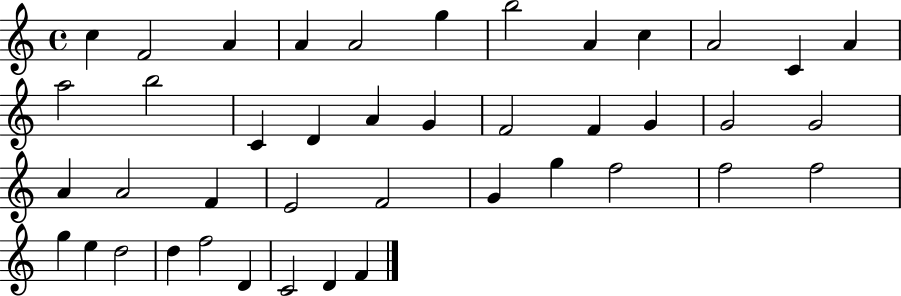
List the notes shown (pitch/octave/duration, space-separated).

C5/q F4/h A4/q A4/q A4/h G5/q B5/h A4/q C5/q A4/h C4/q A4/q A5/h B5/h C4/q D4/q A4/q G4/q F4/h F4/q G4/q G4/h G4/h A4/q A4/h F4/q E4/h F4/h G4/q G5/q F5/h F5/h F5/h G5/q E5/q D5/h D5/q F5/h D4/q C4/h D4/q F4/q